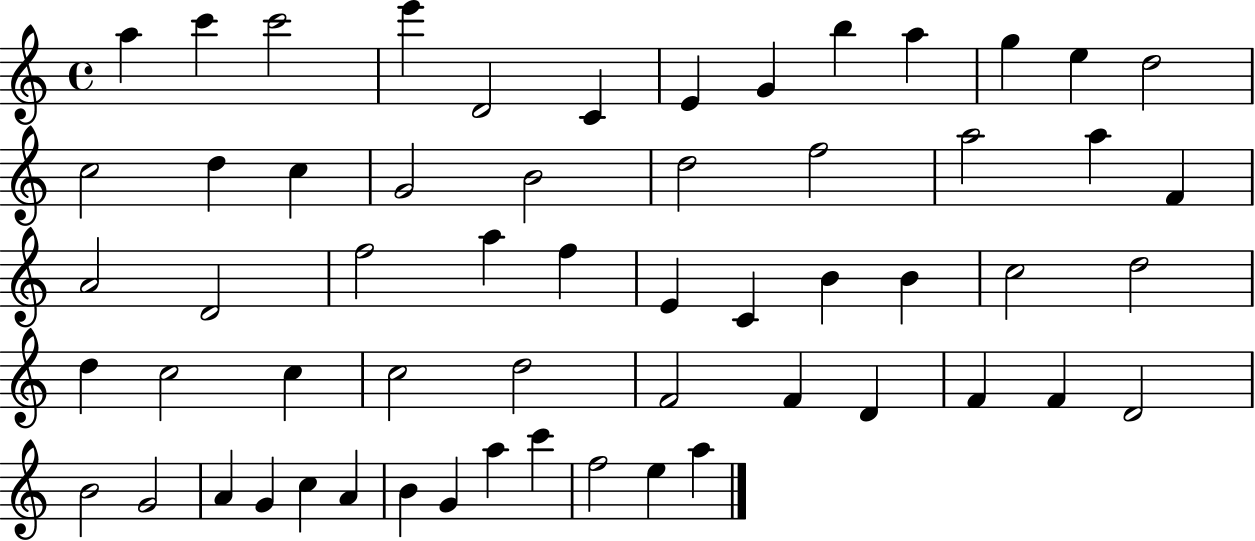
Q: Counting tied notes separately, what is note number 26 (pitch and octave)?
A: F5